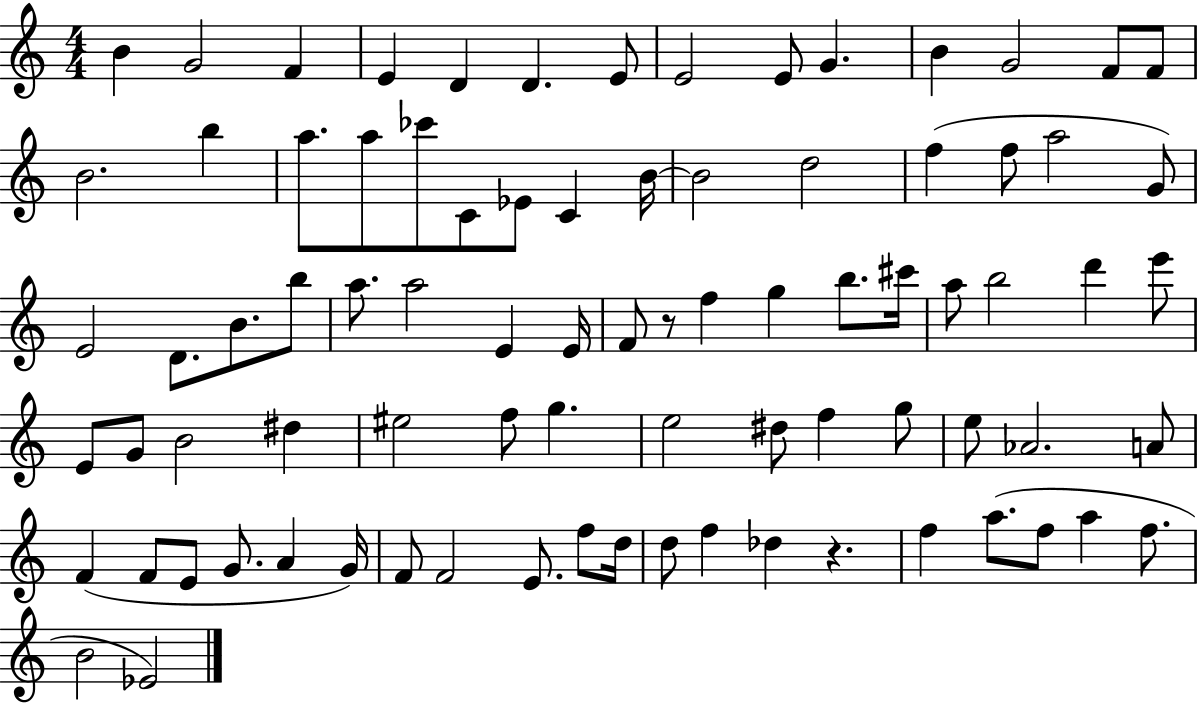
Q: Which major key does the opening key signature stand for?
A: C major